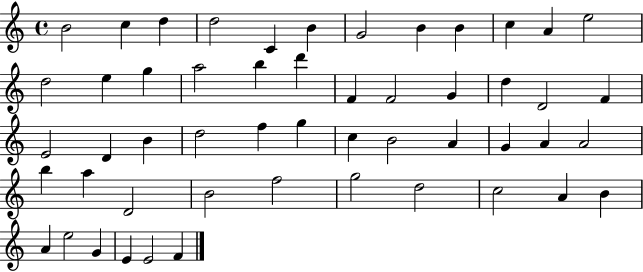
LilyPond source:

{
  \clef treble
  \time 4/4
  \defaultTimeSignature
  \key c \major
  b'2 c''4 d''4 | d''2 c'4 b'4 | g'2 b'4 b'4 | c''4 a'4 e''2 | \break d''2 e''4 g''4 | a''2 b''4 d'''4 | f'4 f'2 g'4 | d''4 d'2 f'4 | \break e'2 d'4 b'4 | d''2 f''4 g''4 | c''4 b'2 a'4 | g'4 a'4 a'2 | \break b''4 a''4 d'2 | b'2 f''2 | g''2 d''2 | c''2 a'4 b'4 | \break a'4 e''2 g'4 | e'4 e'2 f'4 | \bar "|."
}